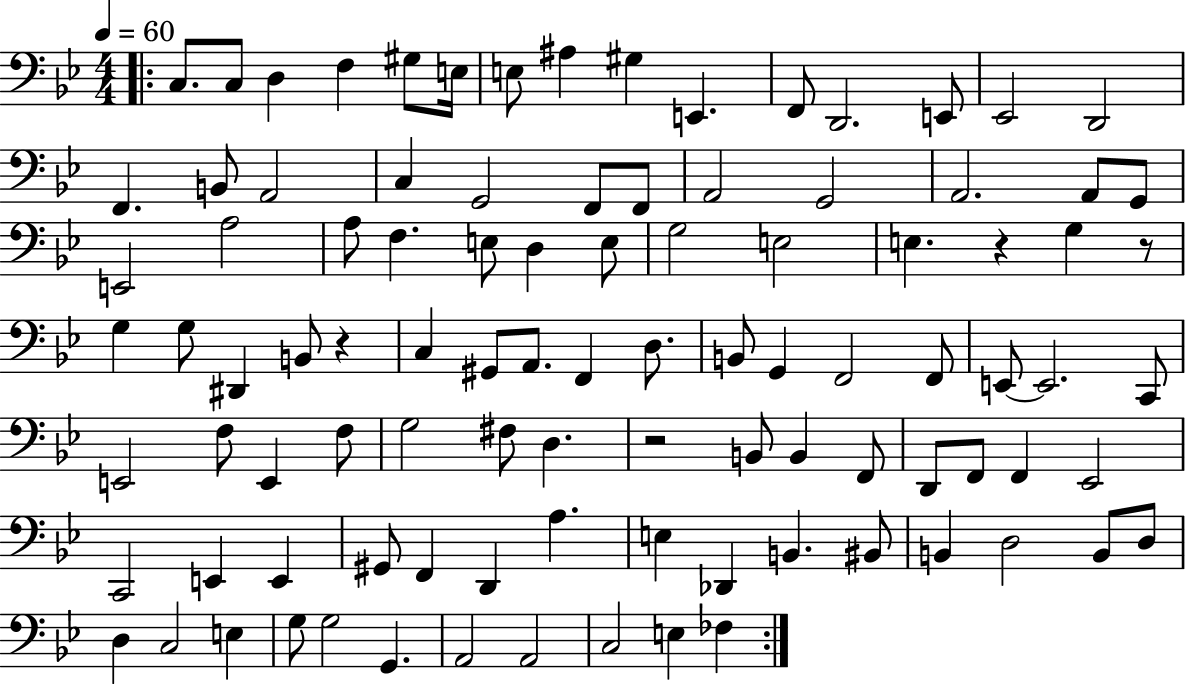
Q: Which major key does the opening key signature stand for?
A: Bb major